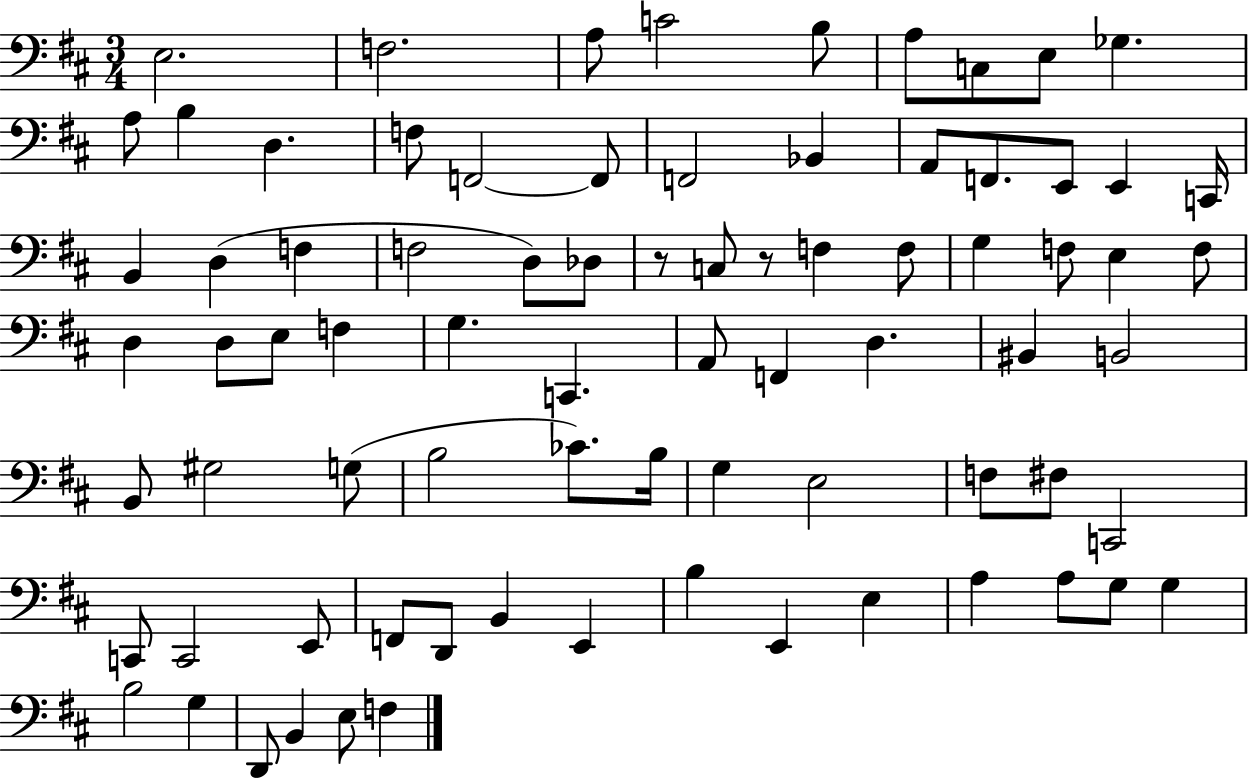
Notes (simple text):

E3/h. F3/h. A3/e C4/h B3/e A3/e C3/e E3/e Gb3/q. A3/e B3/q D3/q. F3/e F2/h F2/e F2/h Bb2/q A2/e F2/e. E2/e E2/q C2/s B2/q D3/q F3/q F3/h D3/e Db3/e R/e C3/e R/e F3/q F3/e G3/q F3/e E3/q F3/e D3/q D3/e E3/e F3/q G3/q. C2/q. A2/e F2/q D3/q. B#2/q B2/h B2/e G#3/h G3/e B3/h Cb4/e. B3/s G3/q E3/h F3/e F#3/e C2/h C2/e C2/h E2/e F2/e D2/e B2/q E2/q B3/q E2/q E3/q A3/q A3/e G3/e G3/q B3/h G3/q D2/e B2/q E3/e F3/q